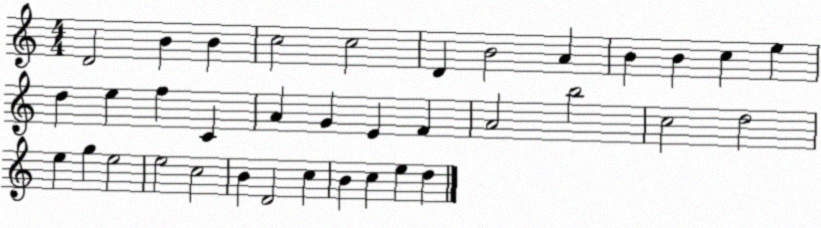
X:1
T:
M:4/4
L:1/8
K:C
D4 B2 B2 | c4 c4 | D2 B4 A2 | B2 B2 c2 e2 |
d2 e2 f2 C2 | A2 G2 E2 F2 | A4 b4 | c4 d4 |
e2 g2 e4 | e4 c4 | B2 D4 c2 | B2 c2 e2 d2 |]